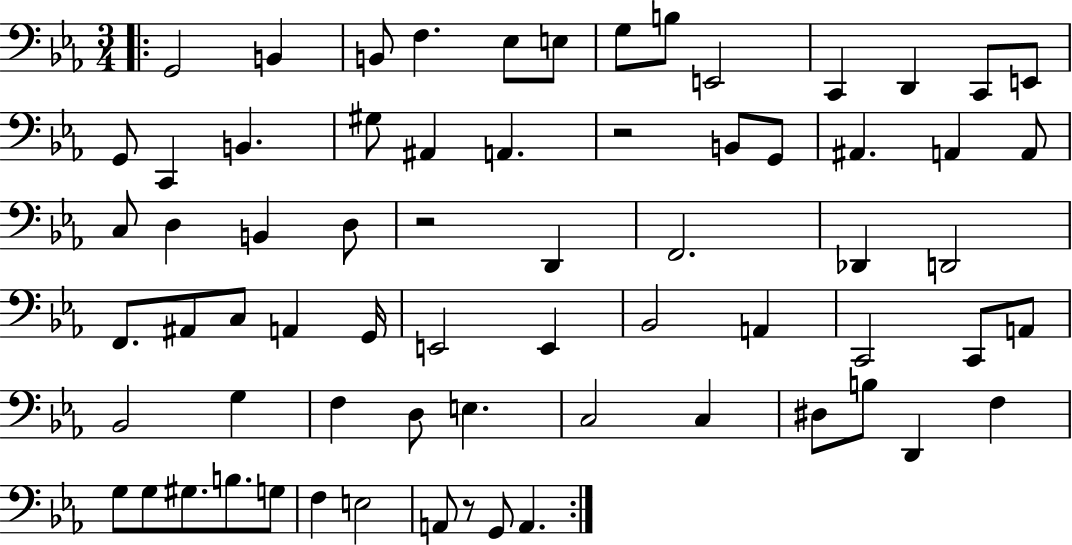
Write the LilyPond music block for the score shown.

{
  \clef bass
  \numericTimeSignature
  \time 3/4
  \key ees \major
  \repeat volta 2 { \bar ".|:" g,2 b,4 | b,8 f4. ees8 e8 | g8 b8 e,2 | c,4 d,4 c,8 e,8 | \break g,8 c,4 b,4. | gis8 ais,4 a,4. | r2 b,8 g,8 | ais,4. a,4 a,8 | \break c8 d4 b,4 d8 | r2 d,4 | f,2. | des,4 d,2 | \break f,8. ais,8 c8 a,4 g,16 | e,2 e,4 | bes,2 a,4 | c,2 c,8 a,8 | \break bes,2 g4 | f4 d8 e4. | c2 c4 | dis8 b8 d,4 f4 | \break g8 g8 gis8. b8. g8 | f4 e2 | a,8 r8 g,8 a,4. | }
}